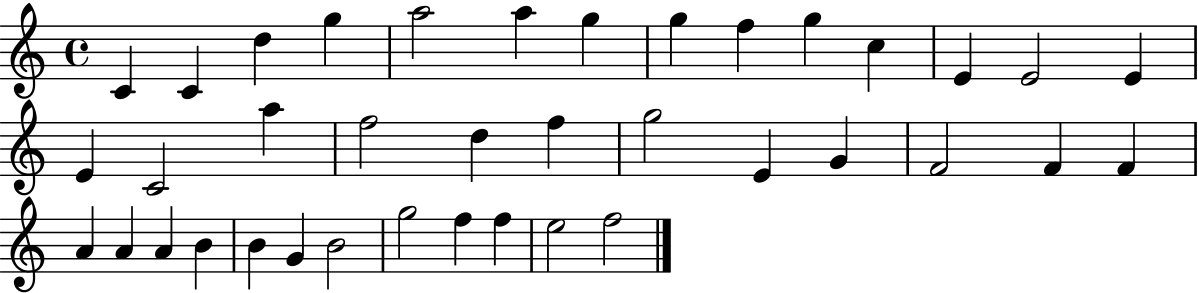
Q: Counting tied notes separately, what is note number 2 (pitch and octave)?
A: C4